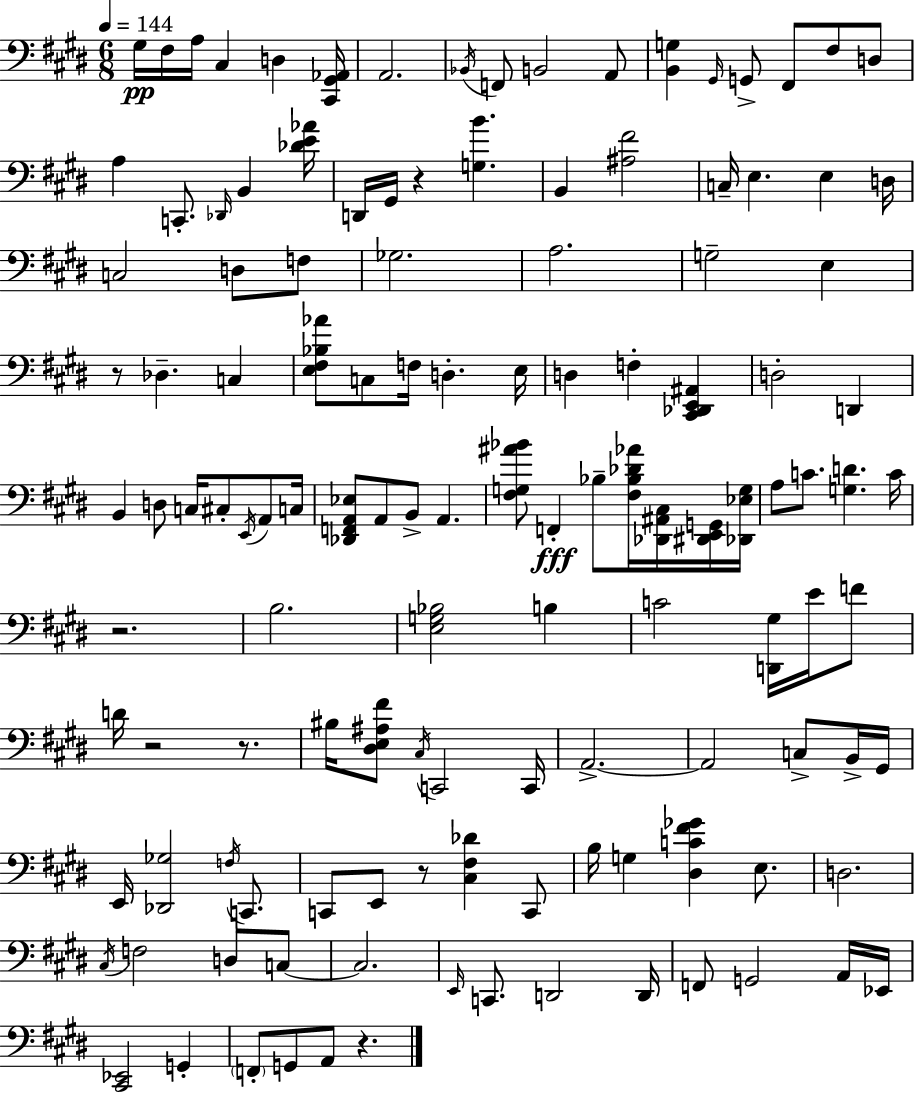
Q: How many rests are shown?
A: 7